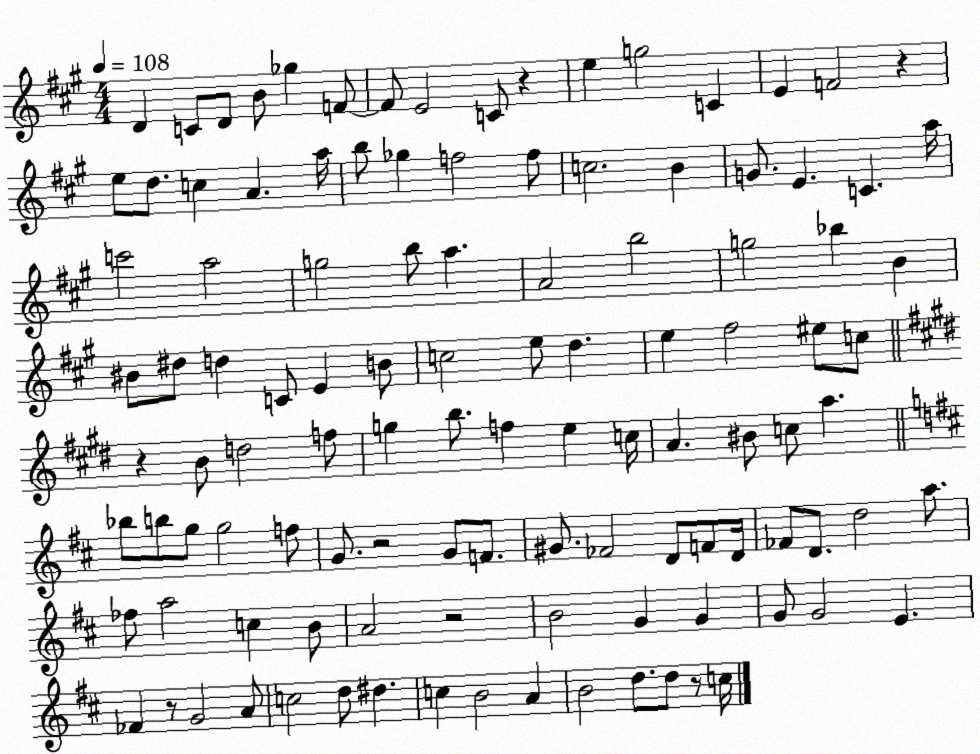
X:1
T:
M:4/4
L:1/8
Q:1/4=108
K:A
D2 =C D B _g2 =F- | =F E4 =C z2 | e2 =g4 =C2 | E2 =F4 z2 |
e d3/2 =c2 A3 a/2 | b _g2 =f4 =f | =c6 B2 | =G3/2 E3 =C3 a/2 |
=c'4 a4 | =g4 b a3 | A4 b4 | =g4 _b2 =B2 |
^B ^d =d2 =C E2 =B | =c4 e d3 | e2 f4 ^e =c ||
K:E
z2 B =d4 =f | =g2 b3/2 =f2 e2 =c/2 | A3 ^B =c a3 ||
K:D
_b =b g g4 =f | G3/2 z4 G =F3/2 | ^G3/2 _F4 D =F D/2 | _F D3/2 d4 a3/2 |
_f a4 =c2 B | A4 z4 | B4 G2 G2 | G G4 E3 |
_F2 z G4 A | =c4 d ^d3 | =c2 B4 A2 | B4 d3/2 d z =c/2 |]